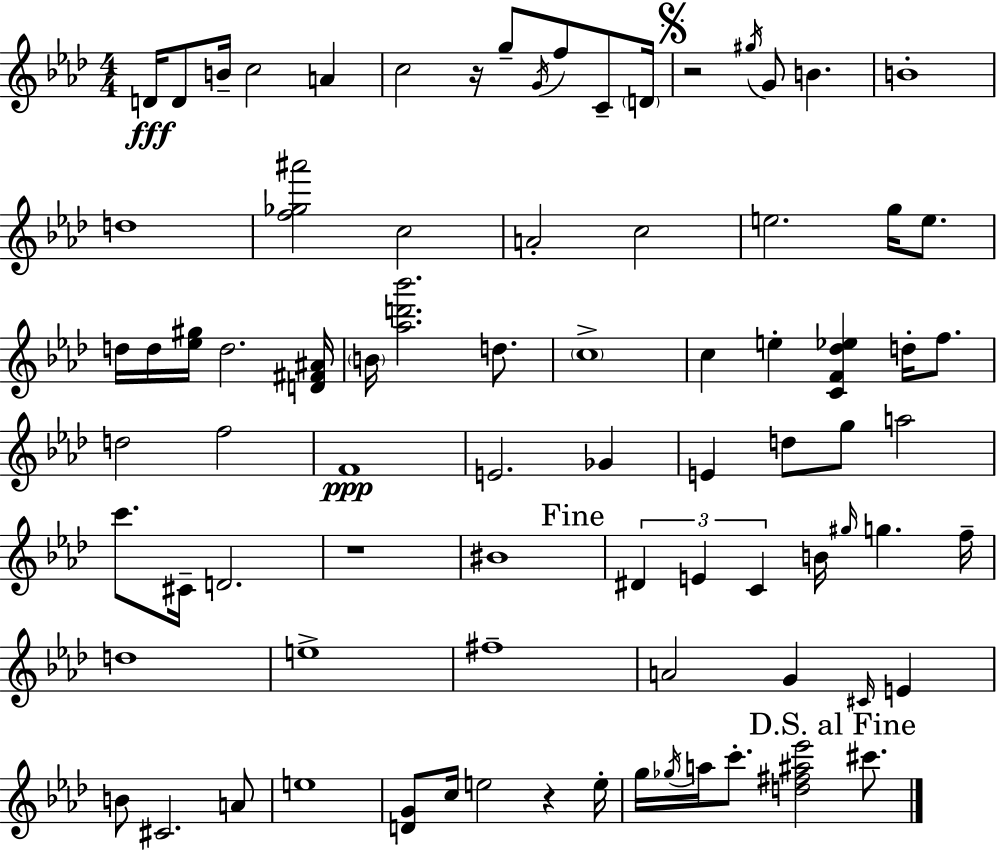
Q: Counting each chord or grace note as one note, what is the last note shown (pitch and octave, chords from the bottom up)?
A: C#6